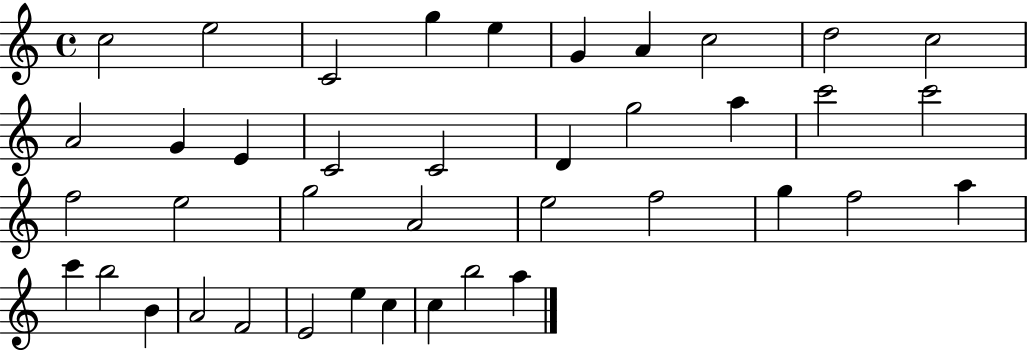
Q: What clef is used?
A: treble